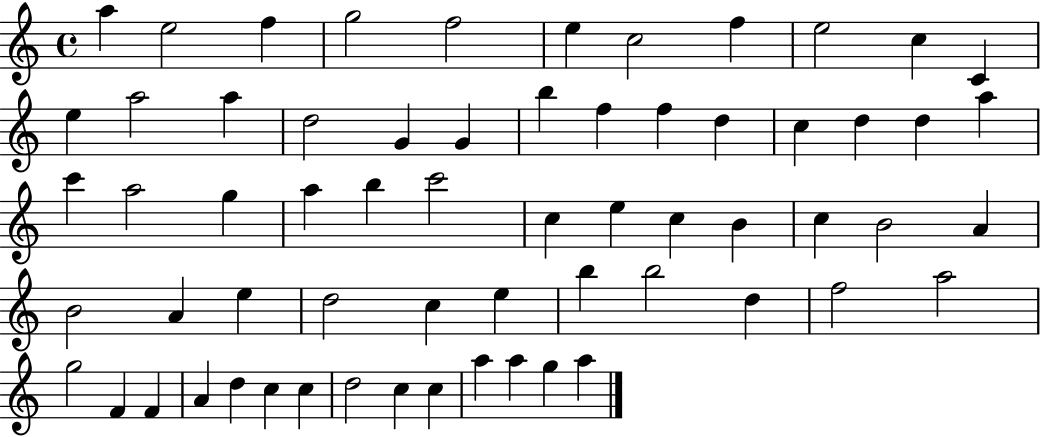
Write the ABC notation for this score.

X:1
T:
M:C
L:1/8
K:C
a2 e4 f2 | g4 f4 | e2 c4 f2 | e4 c2 C2 |
e2 a4 a2 | d4 G2 G2 | b2 f2 f2 d2 | c2 d2 d2 a2 |
c'2 a4 g2 | a2 b2 c'4 | c2 e2 c2 B2 | c2 B4 A2 |
B4 A2 e2 | d4 c2 e2 | b2 b4 d2 | f4 a4 |
g4 F2 F2 | A2 d2 c2 c2 | d4 c2 c2 | a2 a2 g2 a2 |]